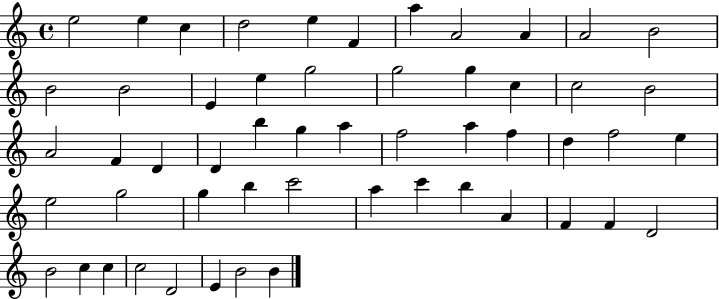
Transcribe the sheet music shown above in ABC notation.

X:1
T:
M:C
L:1/8
K:C
e4 e2 c2 | d4 e2 F2 | a2 A4 A2 | A4 B4 |
B4 B4 | E2 e2 g4 | g4 g2 c2 | c4 B4 |
A4 F2 D2 | D2 b2 g2 a2 | f4 a2 f2 | d2 f4 e2 |
e4 g4 | g2 b2 c'4 | a2 c'2 b2 A2 | F2 F2 D4 |
B4 c2 c2 | c4 D4 | E2 B4 B2 |]